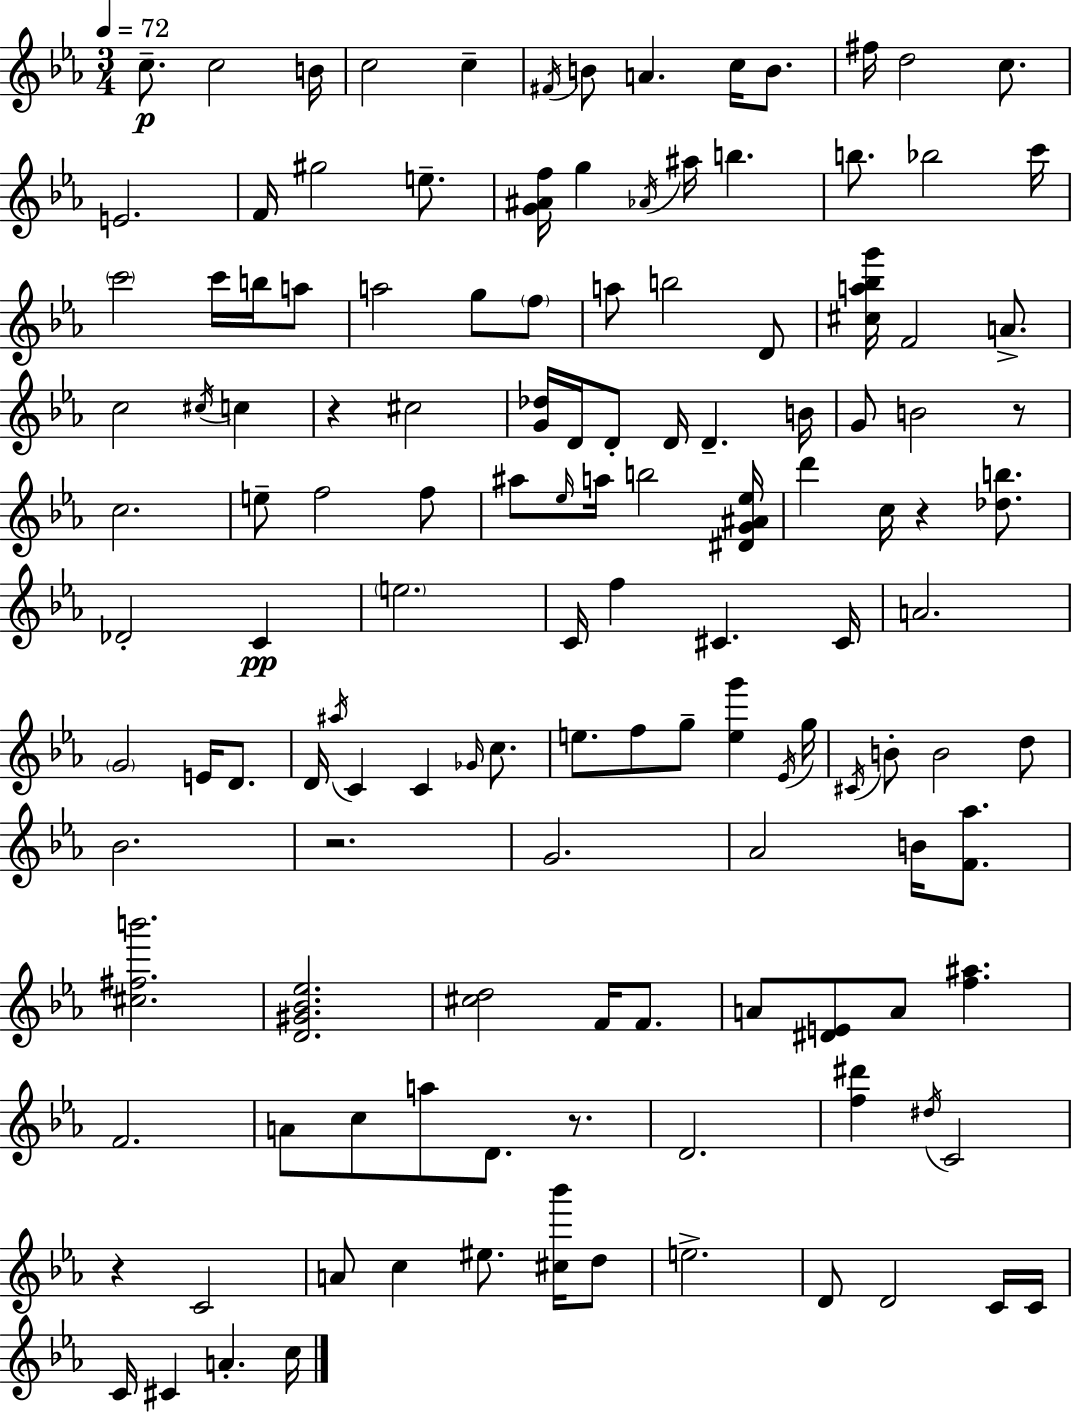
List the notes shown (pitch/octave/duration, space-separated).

C5/e. C5/h B4/s C5/h C5/q {F#4/s} B4/e A4/q. C5/s B4/e. F#5/s D5/h C5/e. E4/h. F4/s G#5/h E5/e. [G4,A#4,F5]/s G5/q {Ab4/s} A#5/s B5/q. B5/e. Bb5/h C6/s C6/h C6/s B5/s A5/e A5/h G5/e F5/e A5/e B5/h D4/e [C#5,A5,Bb5,G6]/s F4/h A4/e. C5/h {C#5/s} C5/q R/q C#5/h [G4,Db5]/s D4/s D4/e D4/s D4/q. B4/s G4/e B4/h R/e C5/h. E5/e F5/h F5/e A#5/e {Eb5/s} A5/s B5/h [D#4,G4,A#4,Eb5]/s D6/q C5/s R/q [Db5,B5]/e. Db4/h C4/q E5/h. C4/s F5/q C#4/q. C#4/s A4/h. G4/h E4/s D4/e. D4/s {A#5/s} C4/q C4/q {Gb4/s} C5/e. E5/e. F5/e G5/e [E5,G6]/q {Eb4/s} G5/s {C#4/s} B4/e B4/h D5/e Bb4/h. R/h. G4/h. Ab4/h B4/s [F4,Ab5]/e. [C#5,F#5,B6]/h. [D4,G#4,Bb4,Eb5]/h. [C#5,D5]/h F4/s F4/e. A4/e [D#4,E4]/e A4/e [F5,A#5]/q. F4/h. A4/e C5/e A5/e D4/e. R/e. D4/h. [F5,D#6]/q {D#5/s} C4/h R/q C4/h A4/e C5/q E#5/e. [C#5,Bb6]/s D5/e E5/h. D4/e D4/h C4/s C4/s C4/s C#4/q A4/q. C5/s